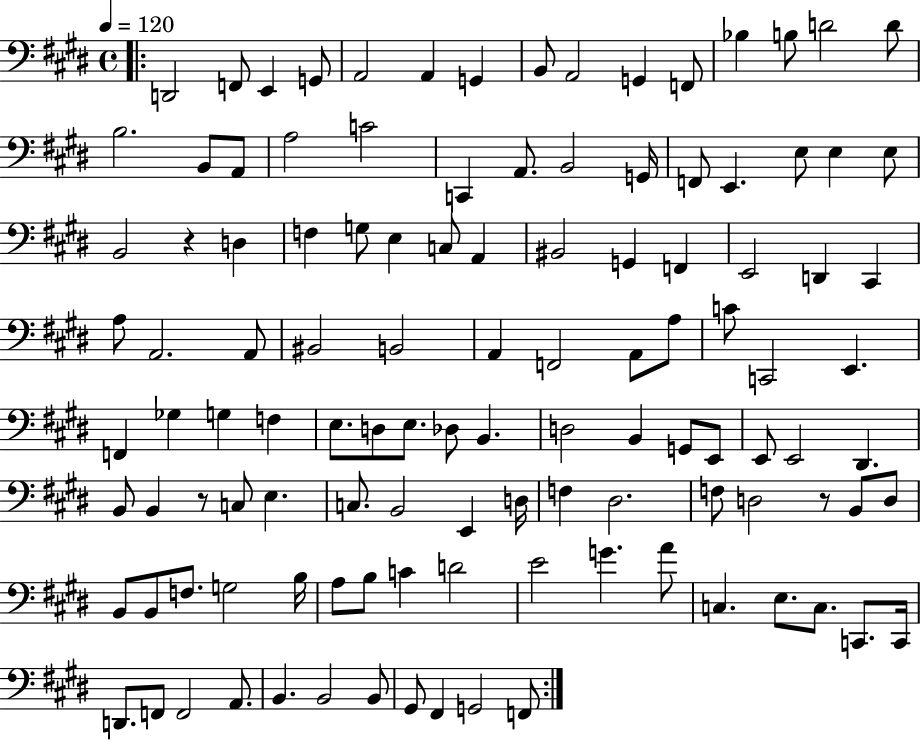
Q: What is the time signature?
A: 4/4